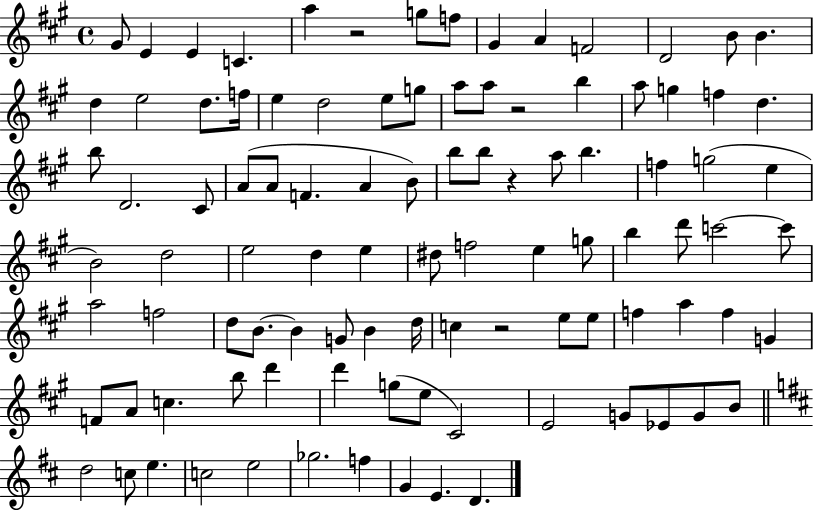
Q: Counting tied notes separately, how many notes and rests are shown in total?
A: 99